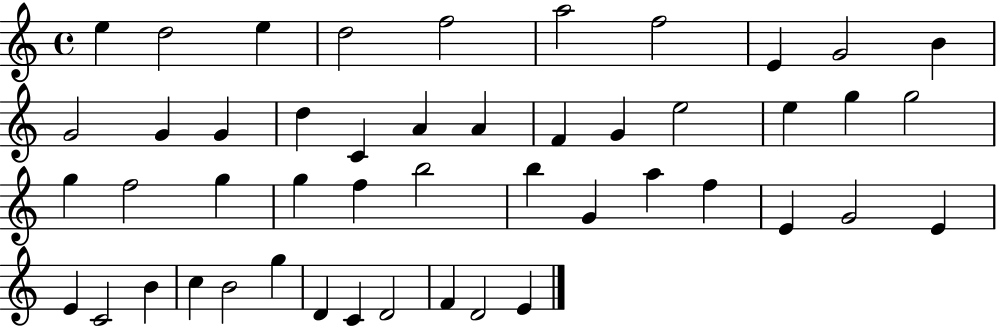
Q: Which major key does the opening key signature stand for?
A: C major